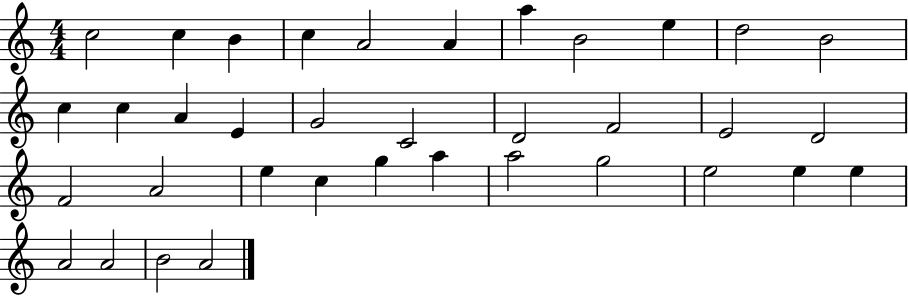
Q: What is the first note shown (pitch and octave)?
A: C5